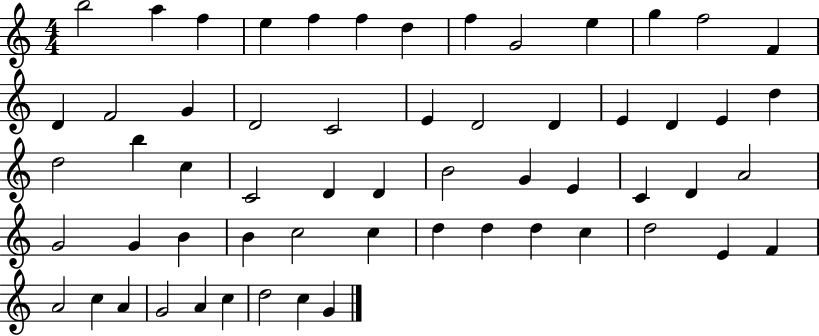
{
  \clef treble
  \numericTimeSignature
  \time 4/4
  \key c \major
  b''2 a''4 f''4 | e''4 f''4 f''4 d''4 | f''4 g'2 e''4 | g''4 f''2 f'4 | \break d'4 f'2 g'4 | d'2 c'2 | e'4 d'2 d'4 | e'4 d'4 e'4 d''4 | \break d''2 b''4 c''4 | c'2 d'4 d'4 | b'2 g'4 e'4 | c'4 d'4 a'2 | \break g'2 g'4 b'4 | b'4 c''2 c''4 | d''4 d''4 d''4 c''4 | d''2 e'4 f'4 | \break a'2 c''4 a'4 | g'2 a'4 c''4 | d''2 c''4 g'4 | \bar "|."
}